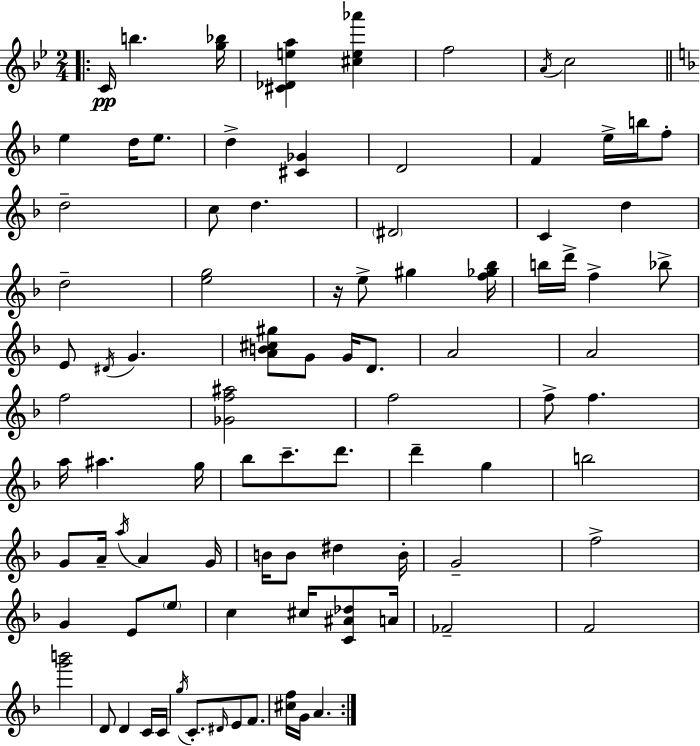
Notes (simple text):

C4/s B5/q. [G5,Bb5]/s [C#4,Db4,E5,A5]/q [C#5,E5,Ab6]/q F5/h {A4/s} C5/h E5/q D5/s E5/e. D5/q [C#4,Gb4]/q D4/h F4/q E5/s B5/s F5/e D5/h C5/e D5/q. D#4/h C4/q D5/q D5/h [E5,G5]/h R/s E5/e G#5/q [F5,Gb5,Bb5]/s B5/s D6/s F5/q Bb5/e E4/e {D#4/s} G4/q. [A4,B4,C#5,G#5]/e G4/e G4/s D4/e. A4/h A4/h F5/h [Gb4,F5,A#5]/h F5/h F5/e F5/q. A5/s A#5/q. G5/s Bb5/e C6/e. D6/e. D6/q G5/q B5/h G4/e A4/s {A5/s} A4/q G4/s B4/s B4/e D#5/q B4/s G4/h F5/h G4/q E4/e E5/e C5/q C#5/s [C4,A#4,Db5]/e A4/s Fb4/h F4/h [G6,B6]/h D4/e D4/q C4/s C4/s {G5/s} C4/e. {D#4/s} E4/e F4/e. [C#5,F5]/s G4/s A4/q.